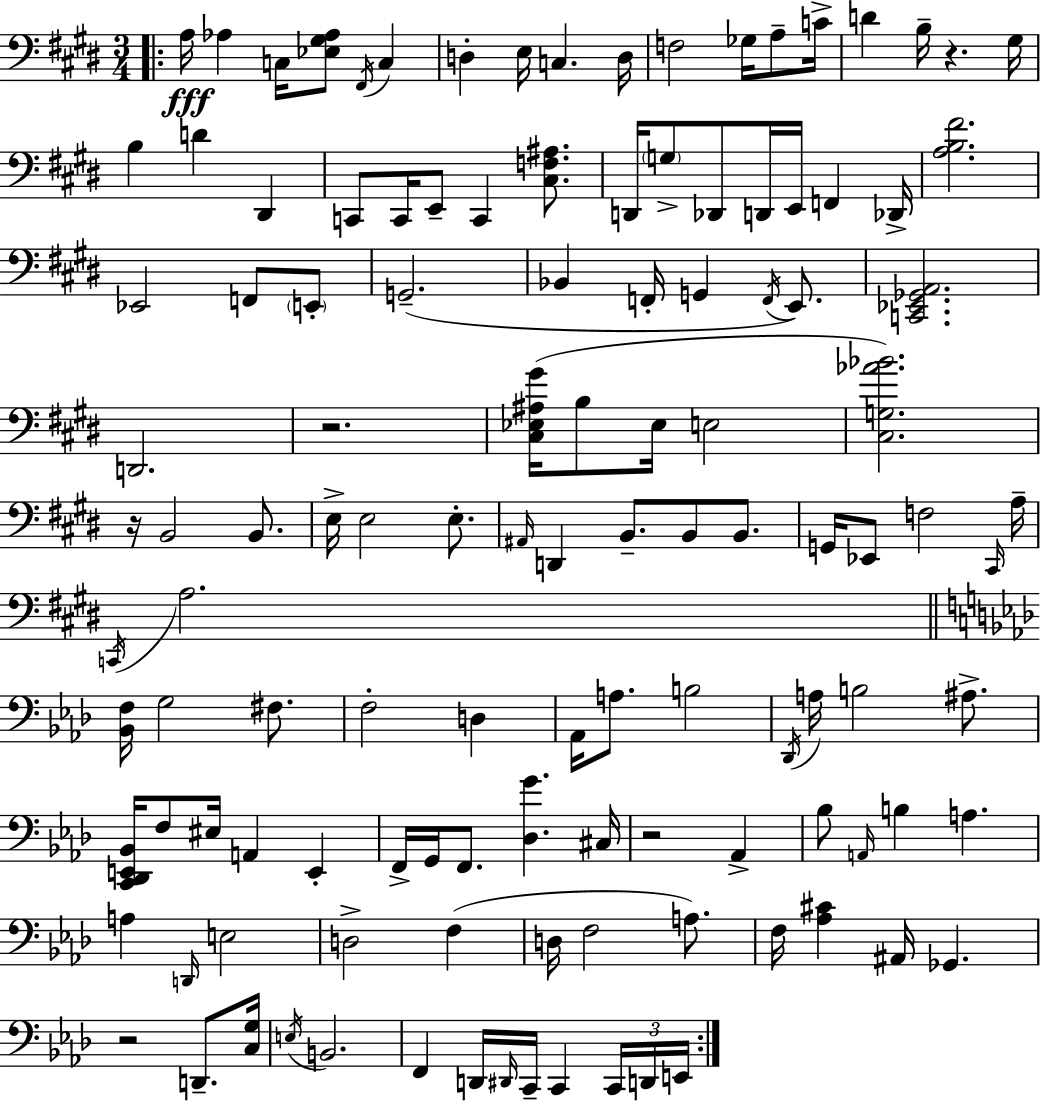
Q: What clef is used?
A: bass